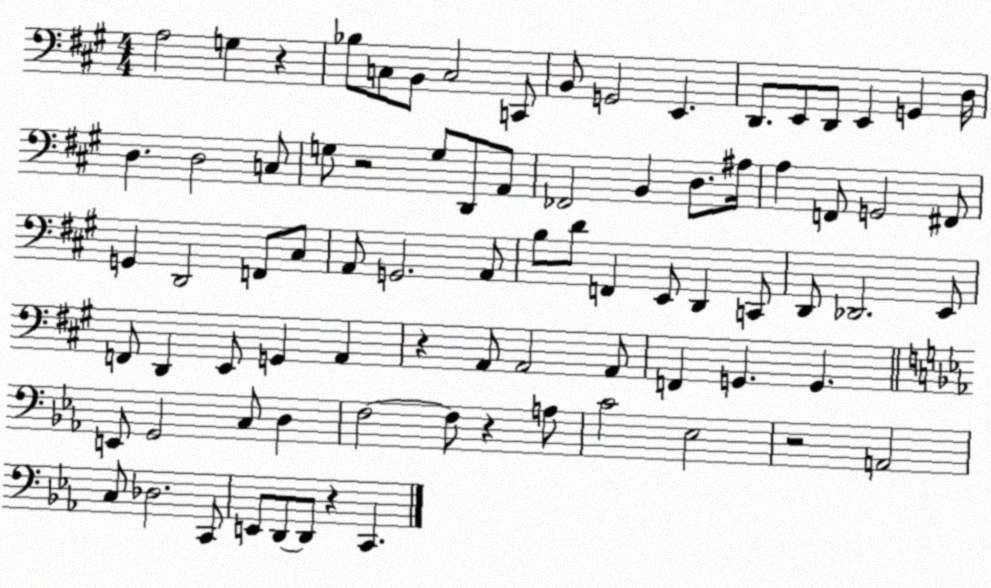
X:1
T:
M:4/4
L:1/8
K:A clef=bass
A,4 =G,2 z2 | _B, =C, =B,, =C,4 =C,, | B,, =G,,4 E,,3 | D,,3/2 E,, D,, E,,2 =G,,2 D,/2 |
D,3 D,4 =C, | =G, z4 =G, D,, A,, | _F,,4 B,,2 D,3/2 ^A,/2 | A,2 =F,, =G,,4 ^F,, |
=G,,2 D,,4 =F,, C, | A,, =G,,6 A,, | B, D =F,,2 E,, D,,2 =C,, | D,, _D,,6 E,, |
=F,, D,,2 E,, =G,,2 A,,2 | z2 A,, A,,4 A,, | =F,,2 =G,,3 =G,,3 ||
K:Cm clef=bass
=E,, G,,4 C, D,2 | F,4- F, z2 =A, | C4 E,4 | z4 =A,,4 |
C, _D,6 C,, | =E,, D,,- D,, z2 C,,3 |]